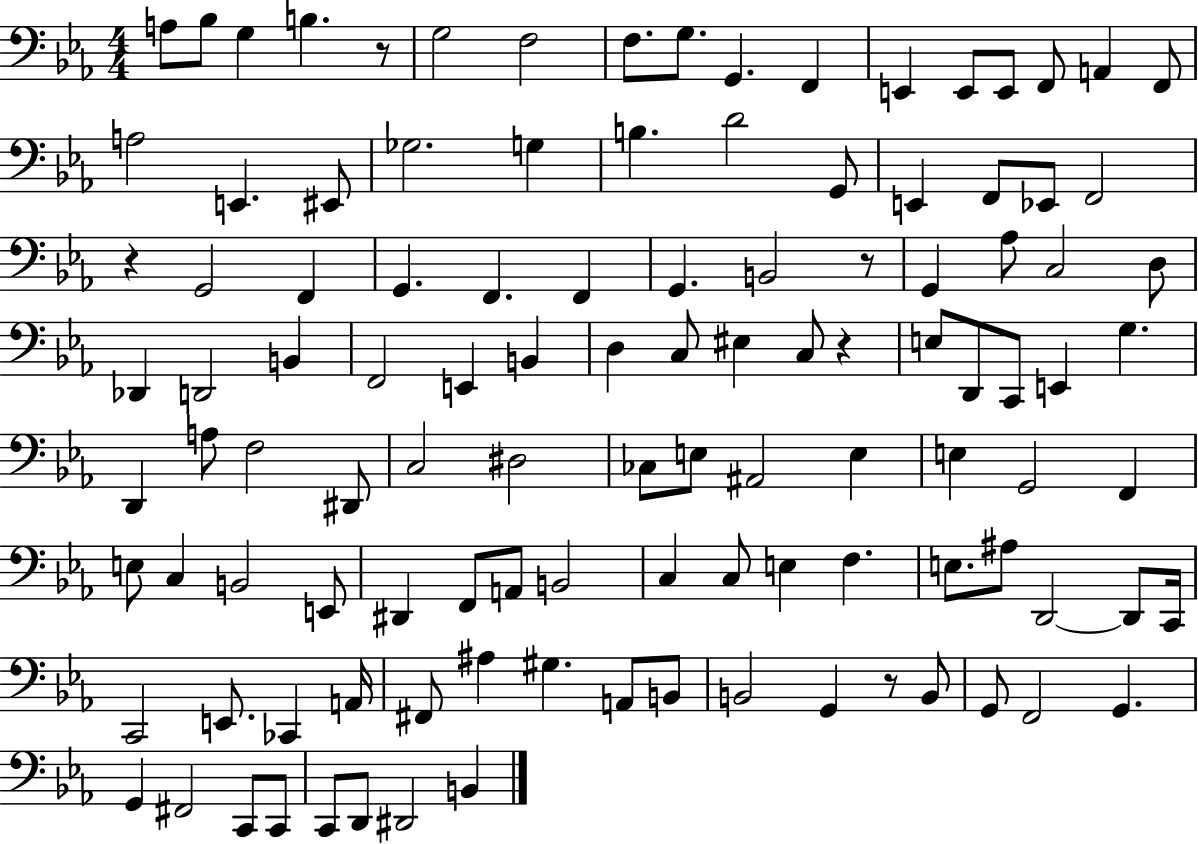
A3/e Bb3/e G3/q B3/q. R/e G3/h F3/h F3/e. G3/e. G2/q. F2/q E2/q E2/e E2/e F2/e A2/q F2/e A3/h E2/q. E#2/e Gb3/h. G3/q B3/q. D4/h G2/e E2/q F2/e Eb2/e F2/h R/q G2/h F2/q G2/q. F2/q. F2/q G2/q. B2/h R/e G2/q Ab3/e C3/h D3/e Db2/q D2/h B2/q F2/h E2/q B2/q D3/q C3/e E#3/q C3/e R/q E3/e D2/e C2/e E2/q G3/q. D2/q A3/e F3/h D#2/e C3/h D#3/h Cb3/e E3/e A#2/h E3/q E3/q G2/h F2/q E3/e C3/q B2/h E2/e D#2/q F2/e A2/e B2/h C3/q C3/e E3/q F3/q. E3/e. A#3/e D2/h D2/e C2/s C2/h E2/e. Cb2/q A2/s F#2/e A#3/q G#3/q. A2/e B2/e B2/h G2/q R/e B2/e G2/e F2/h G2/q. G2/q F#2/h C2/e C2/e C2/e D2/e D#2/h B2/q